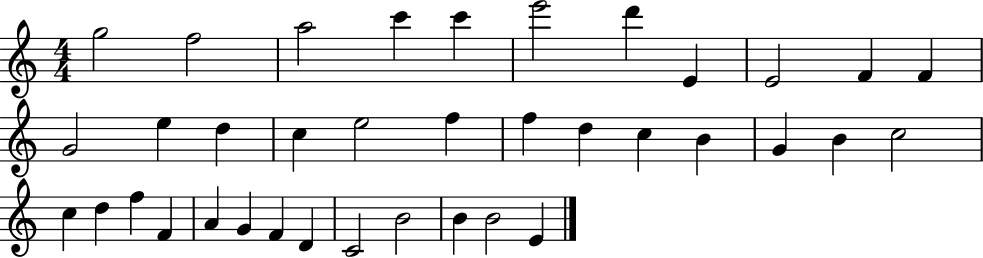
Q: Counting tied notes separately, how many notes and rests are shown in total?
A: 37